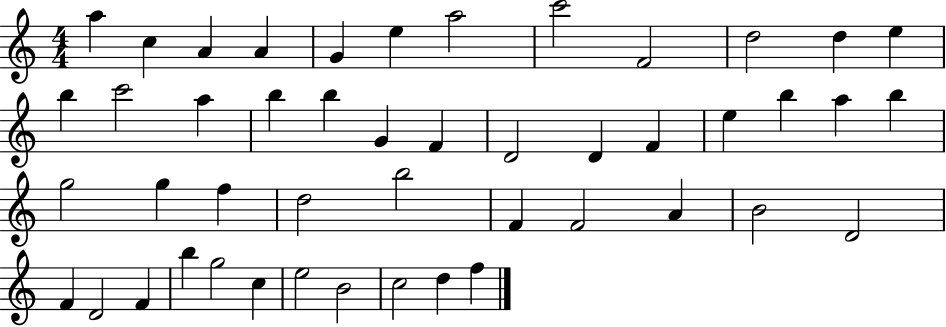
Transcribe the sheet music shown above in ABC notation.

X:1
T:
M:4/4
L:1/8
K:C
a2 c2 A2 A2 | G2 e2 a4 | c'4 F4 | d4 d2 e2 |
b2 c'4 a2 | b2 b2 G2 F2 | D4 D2 F2 | e2 b2 a2 b2 |
g4 g2 f2 | d4 b4 | F2 F4 A2 | B4 D4 |
F2 D4 F2 | b2 g4 c2 | e4 B4 | c4 d2 f2 |]